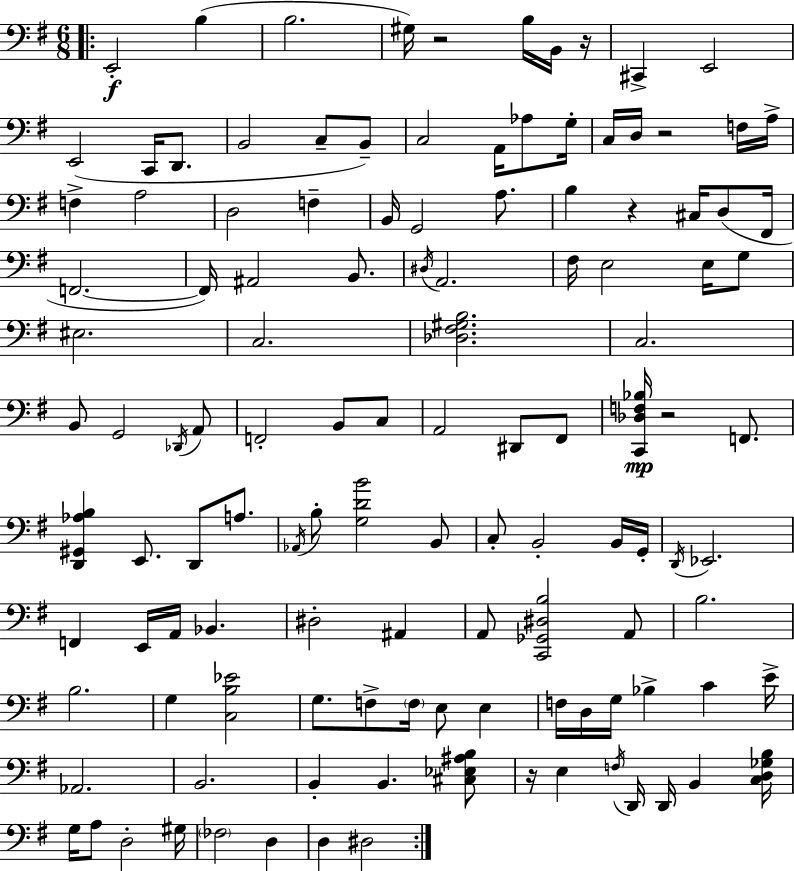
X:1
T:
M:6/8
L:1/8
K:G clef=bass
|: !f!.E,,4 (B,2 | B,6 | ^G,/2) z4 B,/2 B,,/2 z/2 | !accent!^C,,2 E,,4 |
(E,,4 C,,/2 D,,3/2 | B,,4 !tenuto!C, !tenuto!B,,) | C,4 A,,/2 _A, .G,/2 | C,/2 D,/2 z4 =F,/2 !accent!A,/2 |
!accent!=F,2 A,4 | D,4 !tenuto!=F,2 | B,,/2 G,,4 A,3/2 | B,2 z2 ^C,/2 (D, F,,/2 |
=F,,6- | =F,,/2) ^A,,4 B,,3/2 | {/^D,/2} A,,6 | F,/2 E,4 E,/2 G, |
^E,6 | C,6 | [_D,F,^G,B,]6 | C,6 |
B,, G,,4 {/_D,,/2} A,, | .=F,,4 B,, C, | A,,4 ^D,, F,, | !mp![C,,_D,=F,_B,]/2 z4 =F,,3/2 |
[D,,^G,,_A,B,]2 E,,3/2 D,, =A,3/2 | {/_A,,/2} .B, [G,DB]4 B,, | .C, .B,,4 B,,/2 .G,,/2 | {/D,,/2} _E,,6 |
=F,,2 E,,/2 A,,/2 _B,,3 | .^D,4 ^A,,2 | A,, [C,,_G,,^D,B,]4 A,, | B,6 |
B,6 | G,2 [C,B,_E]4 | G,3/2 !accent!=F, =F,/2 E, E,2 | =F,/2 D,/2 G,/2 !accent!_B,2 C2 !accent!E/2 |
_A,,6 | B,,6 | .B,,2 B,,3 [^C,_E,^A,B,] | z/2 E,2 {/=F,/2} D,,/2 D,,/2 B,,2 [C,D,_G,B,]/2 |
G,/2 A, .D,4 ^G,/2 | _F,4 D,2 | D,2 ^D,4 :|